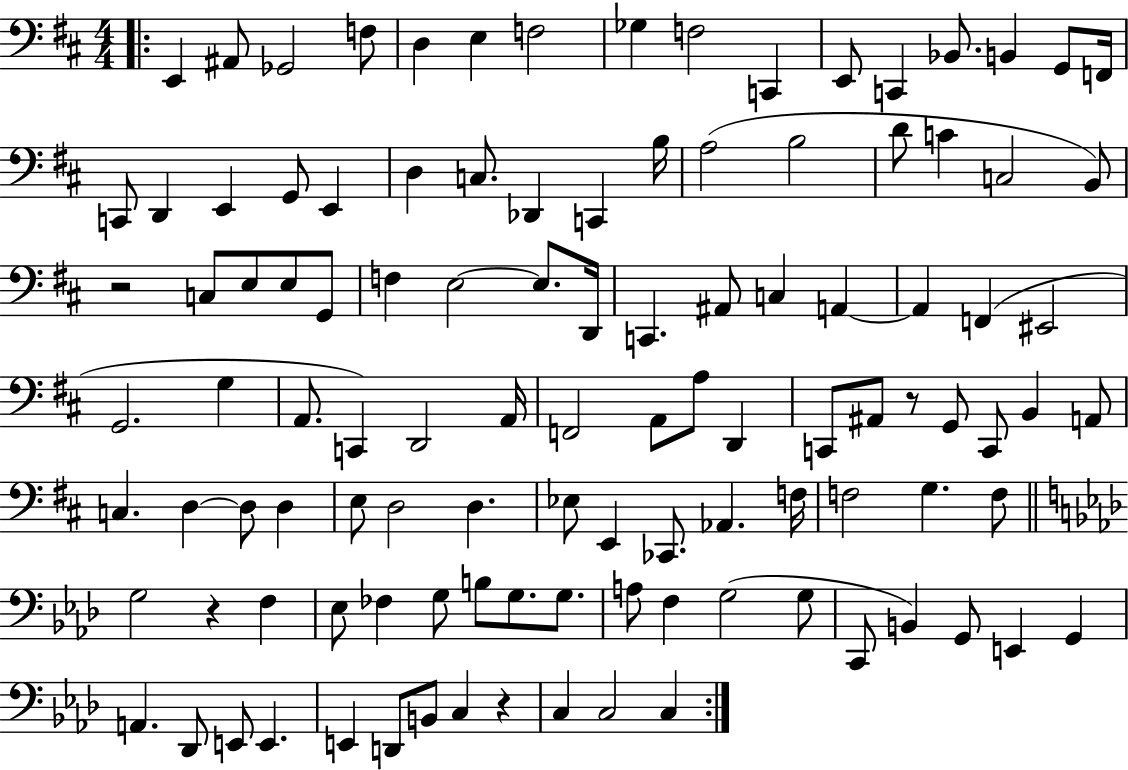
E2/q A#2/e Gb2/h F3/e D3/q E3/q F3/h Gb3/q F3/h C2/q E2/e C2/q Bb2/e. B2/q G2/e F2/s C2/e D2/q E2/q G2/e E2/q D3/q C3/e. Db2/q C2/q B3/s A3/h B3/h D4/e C4/q C3/h B2/e R/h C3/e E3/e E3/e G2/e F3/q E3/h E3/e. D2/s C2/q. A#2/e C3/q A2/q A2/q F2/q E#2/h G2/h. G3/q A2/e. C2/q D2/h A2/s F2/h A2/e A3/e D2/q C2/e A#2/e R/e G2/e C2/e B2/q A2/e C3/q. D3/q D3/e D3/q E3/e D3/h D3/q. Eb3/e E2/q Cb2/e. Ab2/q. F3/s F3/h G3/q. F3/e G3/h R/q F3/q Eb3/e Fb3/q G3/e B3/e G3/e. G3/e. A3/e F3/q G3/h G3/e C2/e B2/q G2/e E2/q G2/q A2/q. Db2/e E2/e E2/q. E2/q D2/e B2/e C3/q R/q C3/q C3/h C3/q